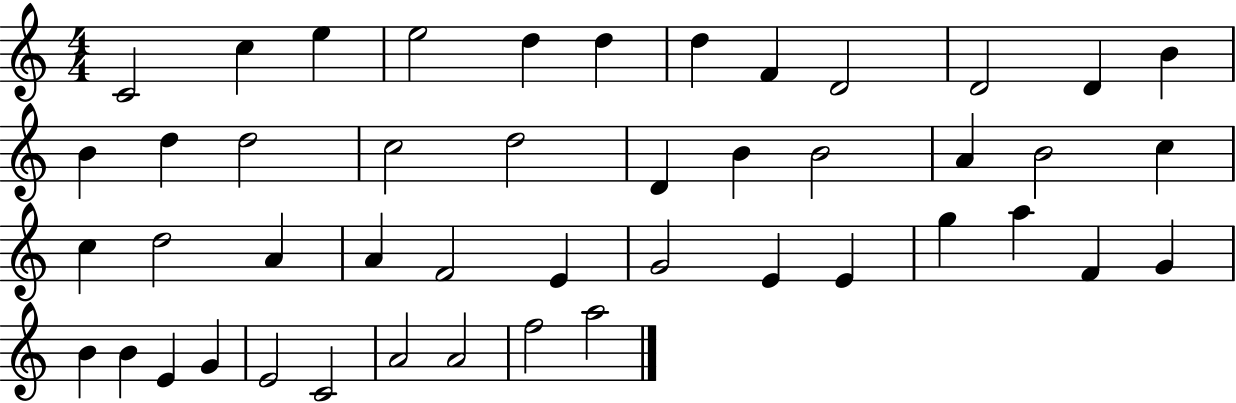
X:1
T:
M:4/4
L:1/8
K:C
C4 c2 e2 | e4 d2 d2 | d2 F2 D4 | D4 D2 B2 |
B2 d2 d4 | c4 d4 | D2 B2 B4 | A2 B4 c2 |
c2 d4 A2 | A2 F4 E2 | G4 E2 E2 | g2 a2 F2 G2 |
B2 B2 E2 G2 | E4 C4 | A4 A4 | f4 a4 |]